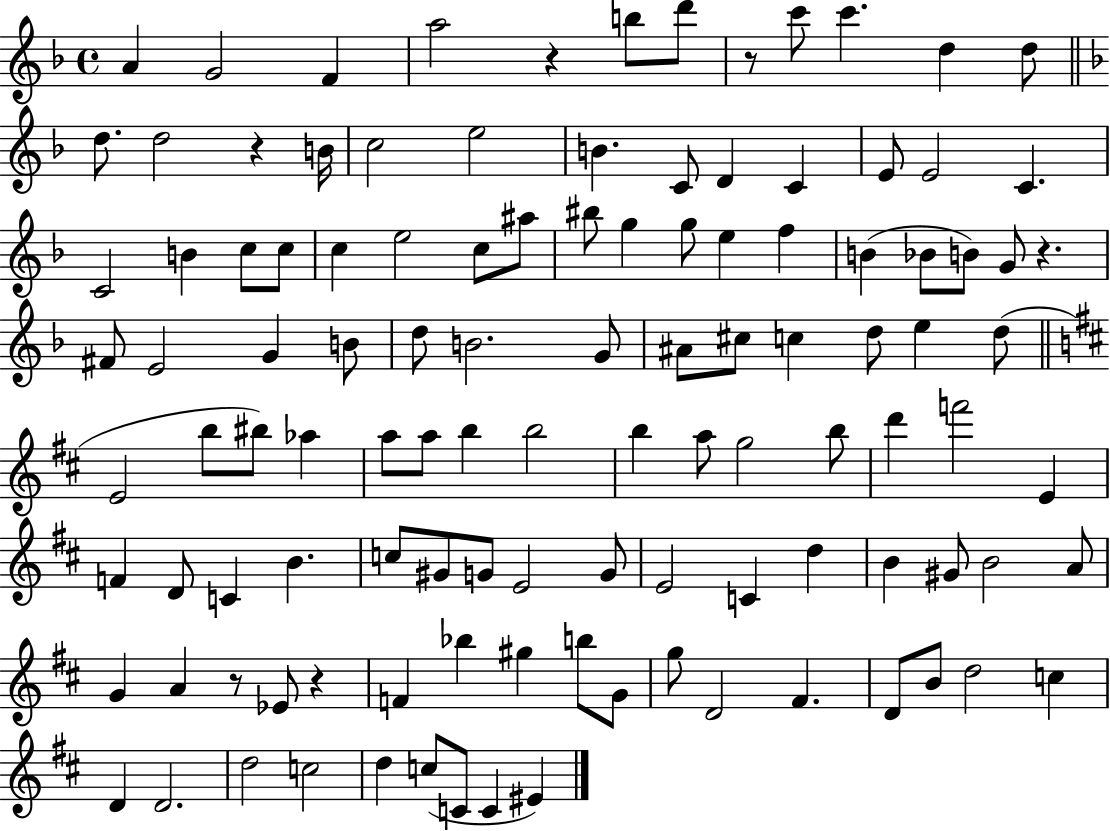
A4/q G4/h F4/q A5/h R/q B5/e D6/e R/e C6/e C6/q. D5/q D5/e D5/e. D5/h R/q B4/s C5/h E5/h B4/q. C4/e D4/q C4/q E4/e E4/h C4/q. C4/h B4/q C5/e C5/e C5/q E5/h C5/e A#5/e B#5/e G5/q G5/e E5/q F5/q B4/q Bb4/e B4/e G4/e R/q. F#4/e E4/h G4/q B4/e D5/e B4/h. G4/e A#4/e C#5/e C5/q D5/e E5/q D5/e E4/h B5/e B#5/e Ab5/q A5/e A5/e B5/q B5/h B5/q A5/e G5/h B5/e D6/q F6/h E4/q F4/q D4/e C4/q B4/q. C5/e G#4/e G4/e E4/h G4/e E4/h C4/q D5/q B4/q G#4/e B4/h A4/e G4/q A4/q R/e Eb4/e R/q F4/q Bb5/q G#5/q B5/e G4/e G5/e D4/h F#4/q. D4/e B4/e D5/h C5/q D4/q D4/h. D5/h C5/h D5/q C5/e C4/e C4/q E#4/q